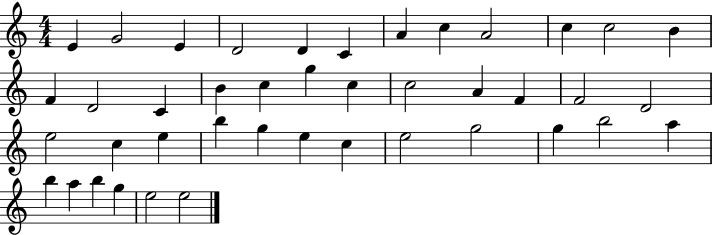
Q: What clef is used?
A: treble